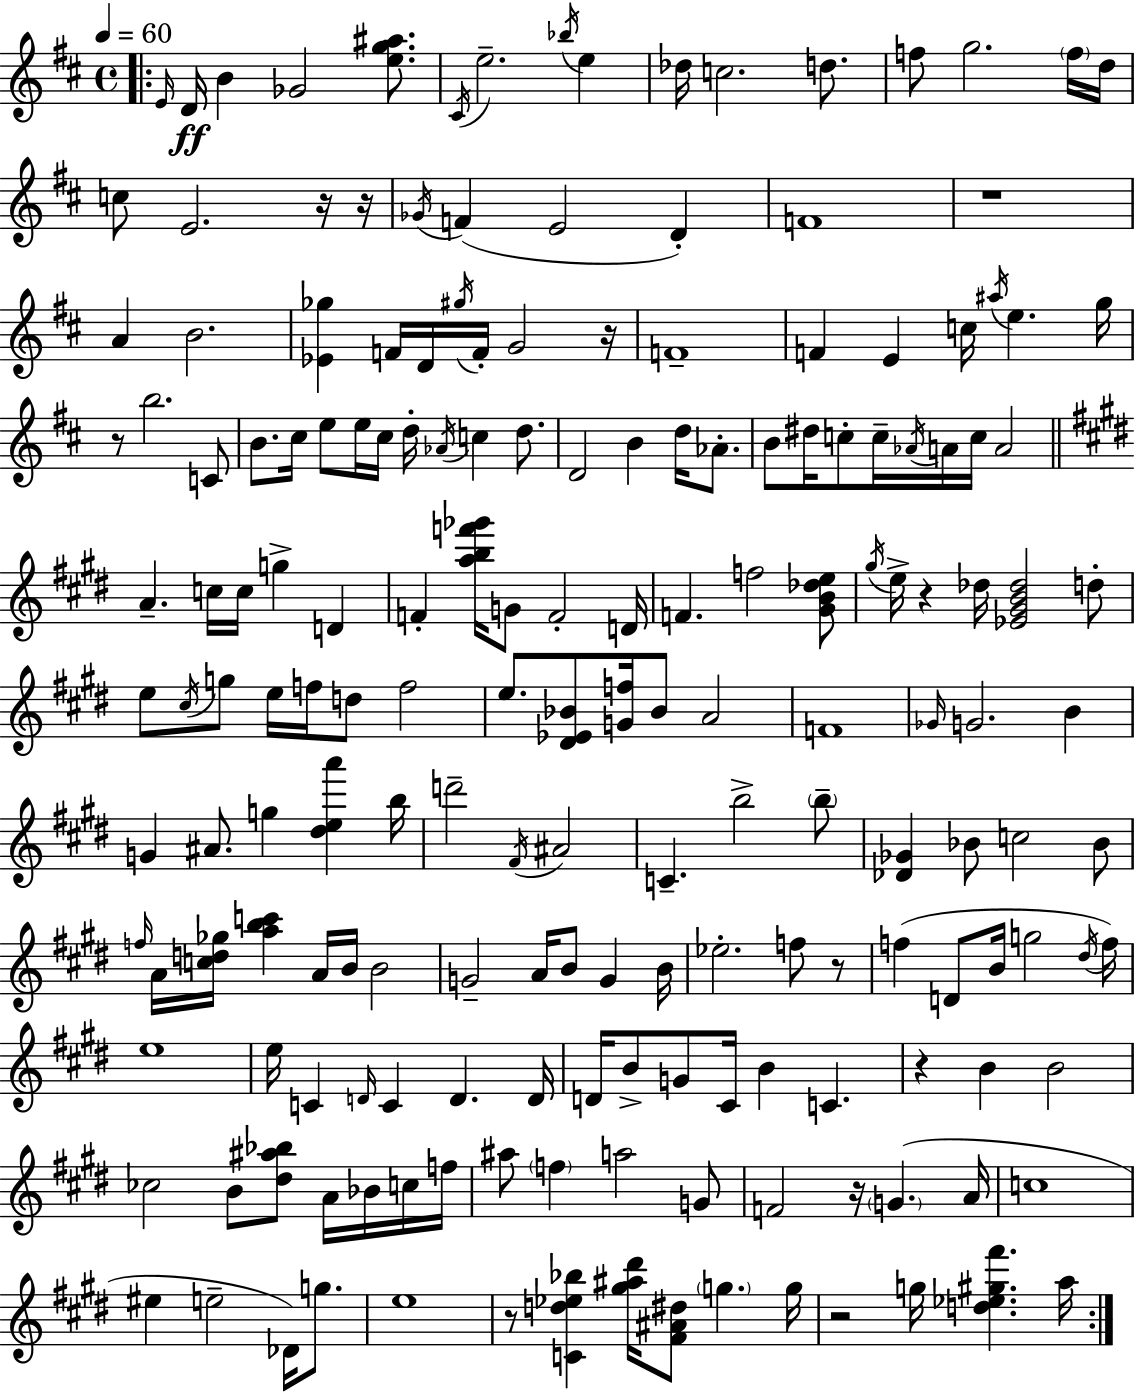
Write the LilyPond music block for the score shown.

{
  \clef treble
  \time 4/4
  \defaultTimeSignature
  \key d \major
  \tempo 4 = 60
  \repeat volta 2 { \bar ".|:" \grace { e'16 }\ff d'16 b'4 ges'2 <e'' g'' ais''>8. | \acciaccatura { cis'16 } e''2.-- \acciaccatura { bes''16 } e''4 | des''16 c''2. d''8. | f''8 g''2. \parenthesize f''16 d''16 | \break c''8 e'2. r16 r16 | \acciaccatura { ges'16 } f'4( e'2 d'4-.) | f'1 | r1 | \break a'4 b'2. | <ees' ges''>4 f'16 d'16 \acciaccatura { gis''16 } f'16-. g'2 r16 | f'1-- | f'4 e'4 c''16 \acciaccatura { ais''16 } e''4. g''16 | \break r8 b''2. c'8 | b'8. cis''16 e''8 e''16 cis''16 d''16-. \acciaccatura { aes'16 } c''4 d''8. | d'2 b'4 d''16 aes'8.-. | b'8 dis''16 c''8-. c''16-- \acciaccatura { aes'16 } a'16 c''16 a'2 | \break \bar "||" \break \key e \major a'4.-- c''16 c''16 g''4-> d'4 | f'4-. <a'' b'' f''' ges'''>16 g'8 f'2-. d'16 | f'4. f''2 <gis' b' des'' e''>8 | \acciaccatura { gis''16 } e''16-> r4 des''16 <ees' gis' b' des''>2 d''8-. | \break e''8 \acciaccatura { cis''16 } g''8 e''16 f''16 d''8 f''2 | e''8. <dis' ees' bes'>8 <g' f''>16 bes'8 a'2 | f'1 | \grace { ges'16 } g'2. b'4 | \break g'4 ais'8. g''4 <dis'' e'' a'''>4 b''16 | d'''2-- \acciaccatura { fis'16 } ais'2 | c'4.-- b''2-> \parenthesize b''8-- | <des' ges'>4 bes'8 c''2 bes'8 | \break \grace { f''16 } a'16 <c'' d'' ges''>16 <a'' b'' c'''>4 a'16 b'16 b'2 | g'2-- a'16 b'8 g'4 b'16 | ees''2.-. f''8 r8 | f''4( d'8 b'16 g''2 \acciaccatura { dis''16 } f''16) | \break e''1 | e''16 c'4 \grace { d'16 } c'4 d'4. d'16 | d'16 b'8-> g'8 cis'16 b'4 c'4. | r4 b'4 b'2 | \break ces''2 b'8 <dis'' ais'' bes''>8 a'16 bes'16 c''16 f''16 | ais''8 \parenthesize f''4 a''2 g'8 | f'2 r16 \parenthesize g'4.( a'16 | c''1 | \break eis''4 e''2-- des'16) g''8. | e''1 | r8 <c' d'' ees'' bes''>4 <gis'' ais'' dis'''>16 <fis' ais' dis''>8 \parenthesize g''4. g''16 | r2 g''16 <d'' ees'' gis'' fis'''>4. a''16 | \break }
}